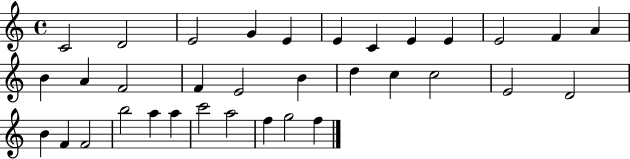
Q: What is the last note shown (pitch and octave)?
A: F5